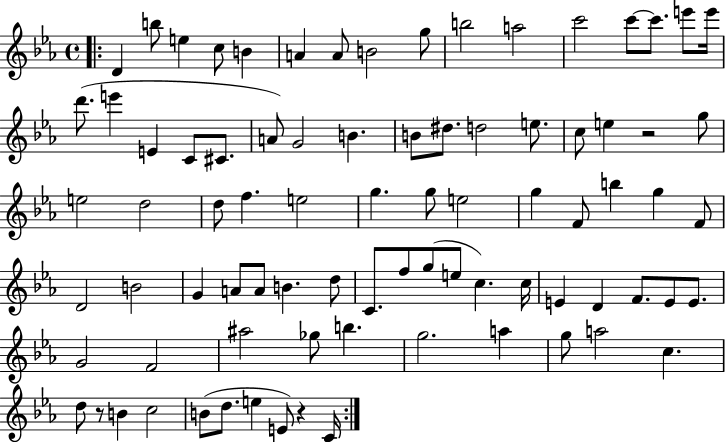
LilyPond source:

{
  \clef treble
  \time 4/4
  \defaultTimeSignature
  \key ees \major
  \repeat volta 2 { \bar ".|:" d'4 b''8 e''4 c''8 b'4 | a'4 a'8 b'2 g''8 | b''2 a''2 | c'''2 c'''8~ c'''8. e'''8 e'''16 | \break d'''8.( e'''4 e'4 c'8 cis'8. | a'8) g'2 b'4. | b'8 dis''8. d''2 e''8. | c''8 e''4 r2 g''8 | \break e''2 d''2 | d''8 f''4. e''2 | g''4. g''8 e''2 | g''4 f'8 b''4 g''4 f'8 | \break d'2 b'2 | g'4 a'8 a'8 b'4. d''8 | c'8. f''8 g''8( e''8 c''4.) c''16 | e'4 d'4 f'8. e'8 e'8. | \break g'2 f'2 | ais''2 ges''8 b''4. | g''2. a''4 | g''8 a''2 c''4. | \break d''8 r8 b'4 c''2 | b'8( d''8. e''4 e'8) r4 c'16 | }
}